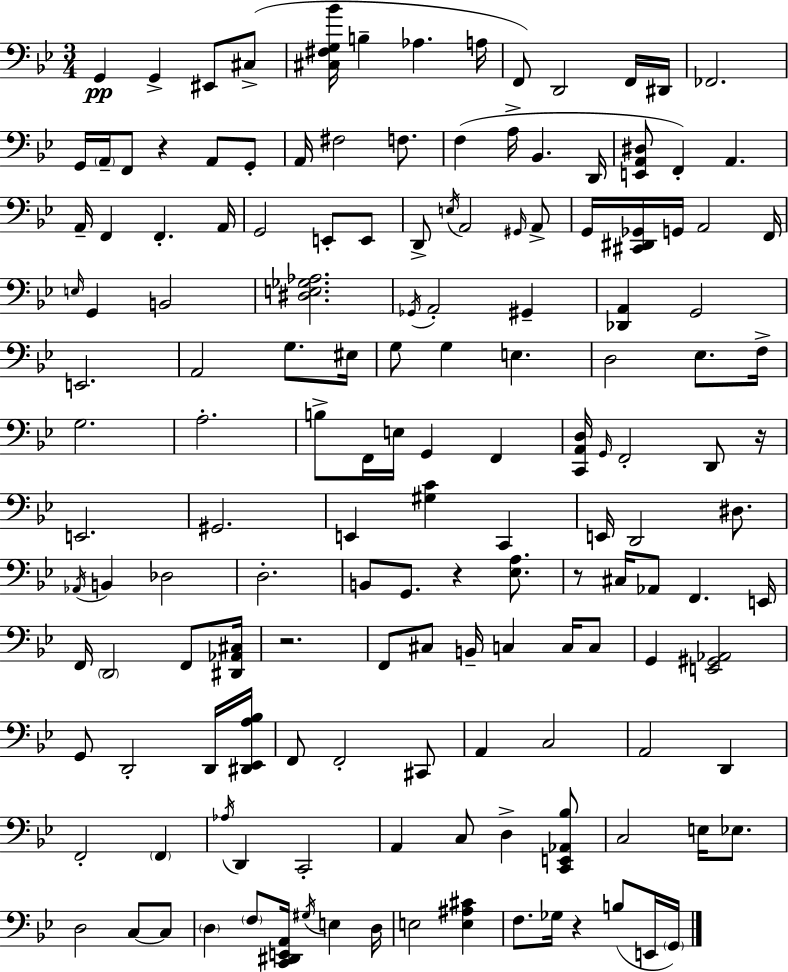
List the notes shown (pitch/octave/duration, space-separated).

G2/q G2/q E#2/e C#3/e [C#3,F#3,G3,Bb4]/s B3/q Ab3/q. A3/s F2/e D2/h F2/s D#2/s Fb2/h. G2/s A2/s F2/e R/q A2/e G2/e A2/s F#3/h F3/e. F3/q A3/s Bb2/q. D2/s [E2,A2,D#3]/e F2/q A2/q. A2/s F2/q F2/q. A2/s G2/h E2/e E2/e D2/e {E3/s} A2/h {G#2/s} A2/e G2/s [C#2,D#2,Gb2]/s G2/s A2/h F2/s {E3/s} G2/q B2/h [D#3,E3,Gb3,Ab3]/h. {Gb2/s} A2/h G#2/q [Db2,A2]/q G2/h E2/h. A2/h G3/e. E#3/s G3/e G3/q E3/q. D3/h Eb3/e. F3/s G3/h. A3/h. B3/e F2/s E3/s G2/q F2/q [C2,A2,D3]/s {G2/s} F2/h D2/e R/s E2/h. G#2/h. E2/q [G#3,C4]/q C2/q E2/s D2/h D#3/e. {Ab2/s} B2/q Db3/h D3/h. B2/e G2/e. R/q [Eb3,A3]/e. R/e C#3/s Ab2/e F2/q. E2/s F2/s D2/h F2/e [D#2,Ab2,C#3]/s R/h. F2/e C#3/e B2/s C3/q C3/s C3/e G2/q [E2,G#2,Ab2]/h G2/e D2/h D2/s [D#2,Eb2,A3,Bb3]/s F2/e F2/h C#2/e A2/q C3/h A2/h D2/q F2/h F2/q {Ab3/s} D2/q C2/h A2/q C3/e D3/q [C2,E2,Ab2,Bb3]/e C3/h E3/s Eb3/e. D3/h C3/e C3/e D3/q F3/e [C2,D#2,E2,A2]/s {G#3/s} E3/q D3/s E3/h [E3,A#3,C#4]/q F3/e. Gb3/s R/q B3/e E2/s G2/s